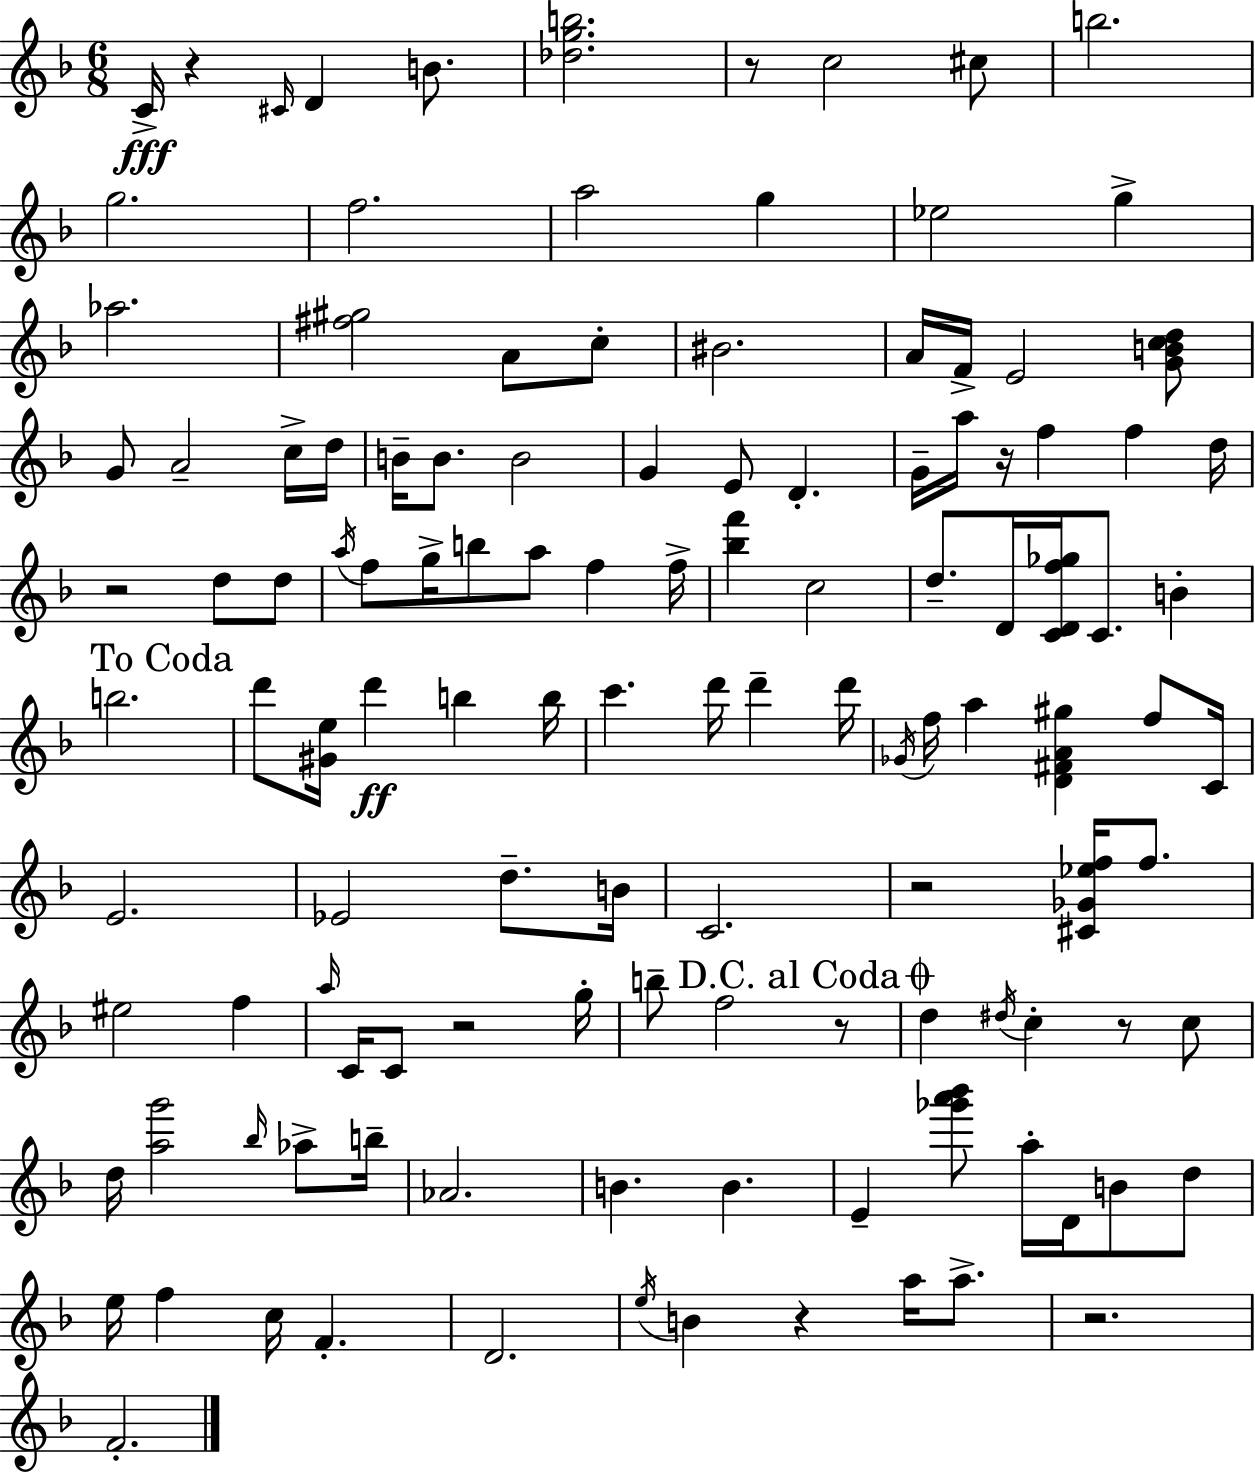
X:1
T:
M:6/8
L:1/8
K:Dm
!fff!!accent!C/2 z2 {^C/2} D2 =B3/2 | [_dg=b]6 | z c4 ^c | =b6 |
g6 | f6 | a4 g2 | _e4 !accent!g2 |
_a6 | [^f^g]4 A .c | ^B6 | A/2 !accent!F/2 E4 [G=Bcd] |
G !tenuto!A4 !accent!c/2 d/2 | !tenuto!=B/2 =B3/2 =B4 | G2 E .D3 | !tenuto!G/2 a/2 z/2 f2 f2 d/2 |
z4 d d | {/a/2} f !accent!g/2 =b a f2 !accent!f/2 | [bf']2 c4 | !tenuto!d3/2 D/2 [CDf_g]/2 C3/2 .=B2 |
=b6 "^To Coda"| d' [^Ge]/2 !ff!d'2 =b2 =b/2 | c'3 d'/2 !tenuto!d'2 d'/2 | {/_G/2} f/2 a2 [D^FA^g]2 =f C/2 |
E6 | _E4 !tenuto!d3/2 =B/2 | C6 | z4 [^C_G_ef]/2 f3/2 |
^e4 f2 | {a/2} C/2 C z4 .g/2 | !tenuto!=b f4 z "^D.C. al Coda"| !coda!d2 {/^d/2} .c2 z c |
d/2 [ag']4 {b/2} !accent!_a !tenuto!=b/2 | _A6 | =B3 =B3 | !tenuto!E2 [_g'a'b'] .a/2 D/2 =B d |
e/2 f2 c/2 .F3 | D6 | {/e/2} =B2 z2 a/2 !accent!a3/2 | z6 |
.F6 |]